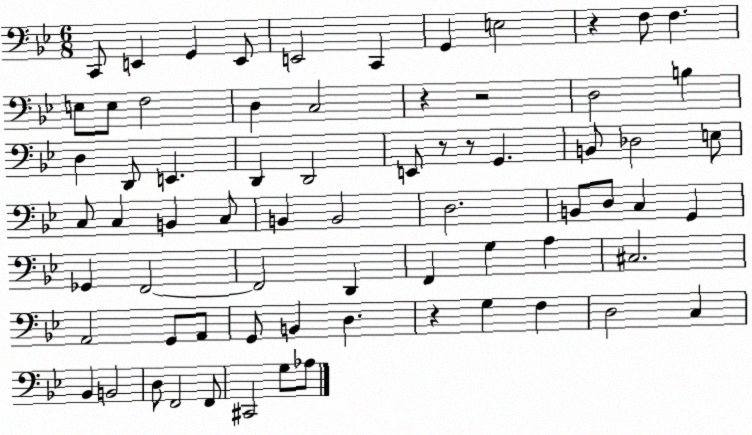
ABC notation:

X:1
T:
M:6/8
L:1/8
K:Bb clef=bass
C,, =E,,2 G,,2 =E,, | =E,,4 C,,2 | G,,2 =E,4 | z2 F, F,3 |
=E, =E, F,4 | D,2 C,4 | z2 z4 | D,4 =B,2 |
D,2 D,, =E,,3 | D,,2 D,,4 | =E,, z z G,,3 | =B,, _D,4 =E, |
C, C,2 =B,,2 C, | =B,,2 =B,,4 | D,6 | =B,, D, C,2 G,,2 |
_G,,2 F,,4- | F,,4 D,,2 | F,,2 G,2 A,2 | ^C,6 |
A,,4 G,, A,, | G,, =B,,2 D,3 | z2 G,2 F,2 | D,4 C,2 |
B,,2 =B,,4 | D, F,,4 F,, | ^C,,4 G, _A, |]